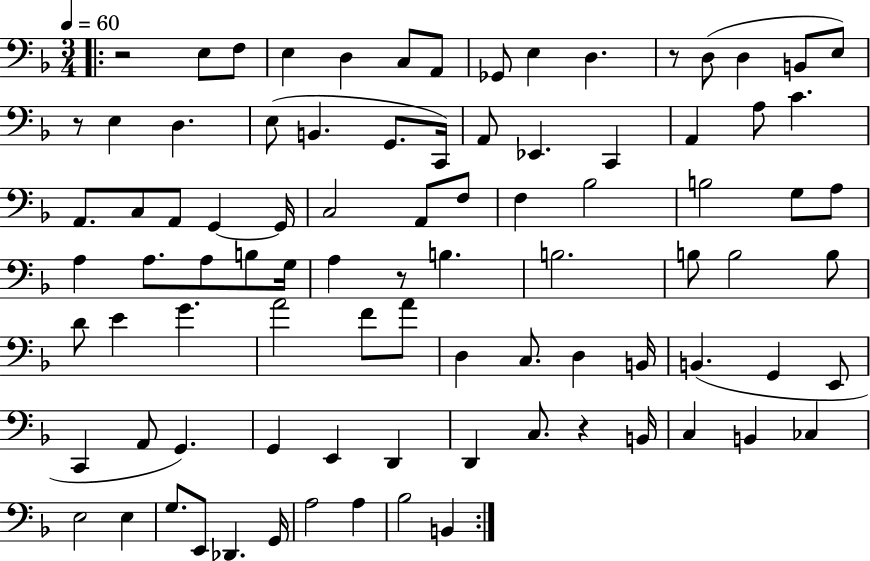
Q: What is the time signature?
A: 3/4